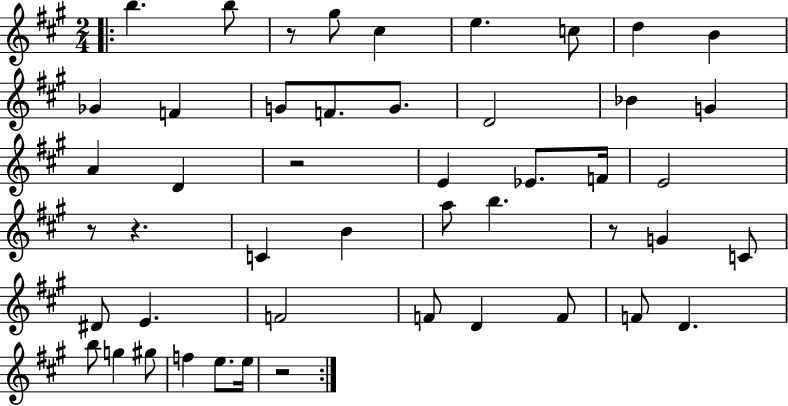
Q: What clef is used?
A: treble